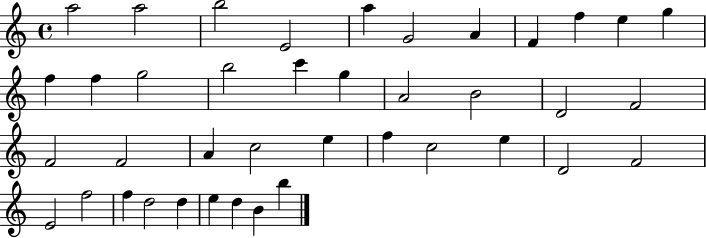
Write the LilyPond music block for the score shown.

{
  \clef treble
  \time 4/4
  \defaultTimeSignature
  \key c \major
  a''2 a''2 | b''2 e'2 | a''4 g'2 a'4 | f'4 f''4 e''4 g''4 | \break f''4 f''4 g''2 | b''2 c'''4 g''4 | a'2 b'2 | d'2 f'2 | \break f'2 f'2 | a'4 c''2 e''4 | f''4 c''2 e''4 | d'2 f'2 | \break e'2 f''2 | f''4 d''2 d''4 | e''4 d''4 b'4 b''4 | \bar "|."
}